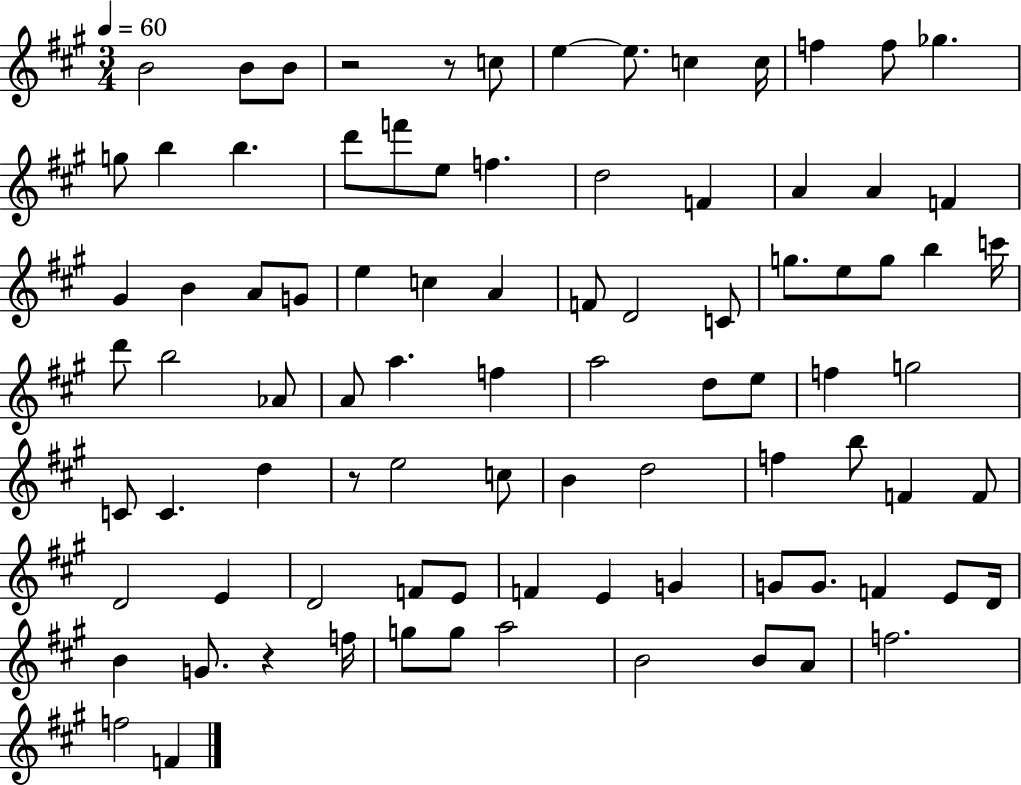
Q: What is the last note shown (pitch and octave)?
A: F4